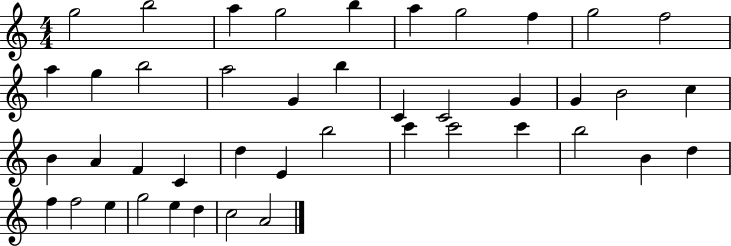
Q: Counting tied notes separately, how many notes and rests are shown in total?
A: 43